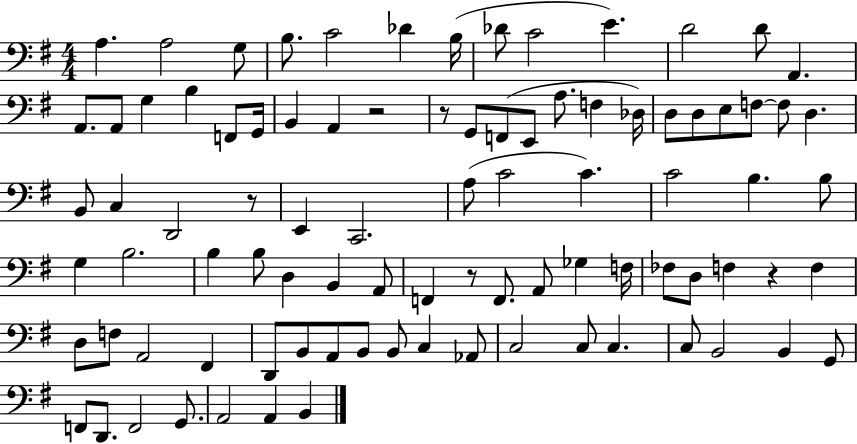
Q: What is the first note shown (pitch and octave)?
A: A3